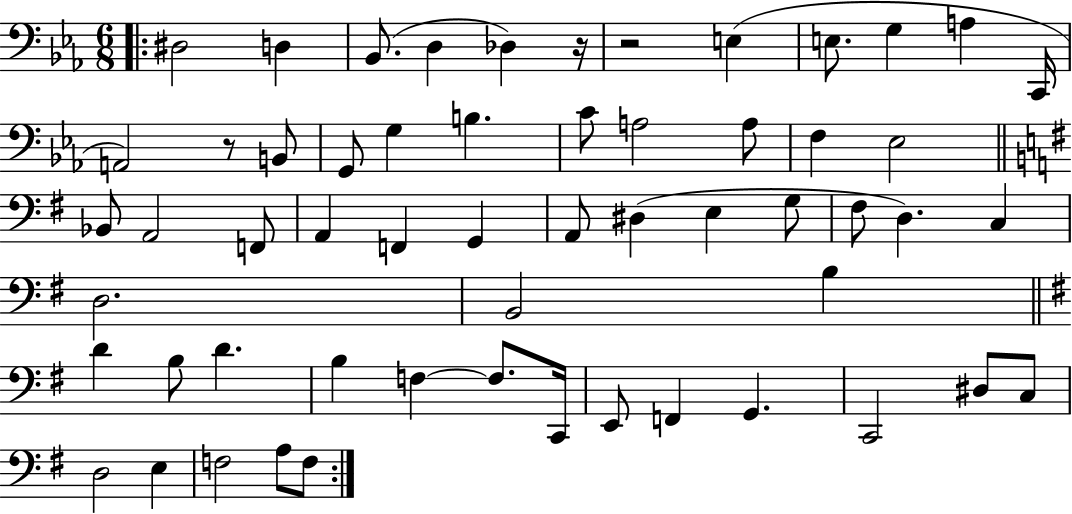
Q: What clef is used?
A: bass